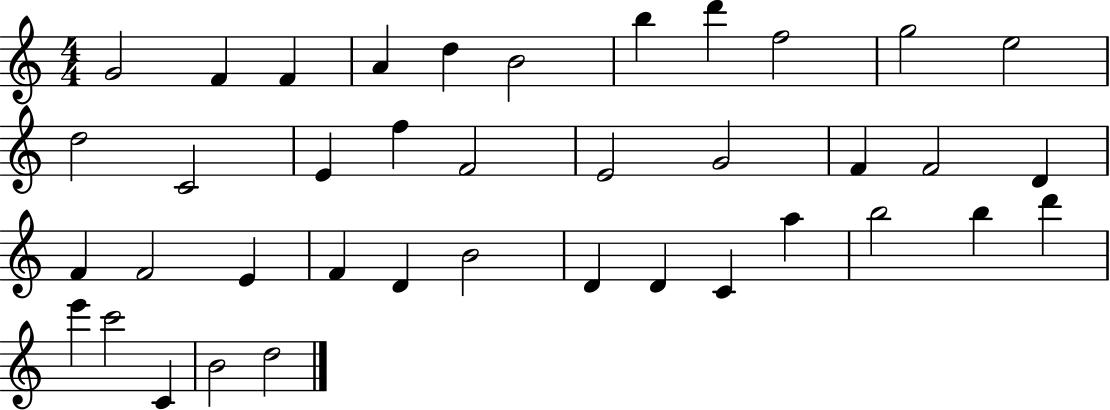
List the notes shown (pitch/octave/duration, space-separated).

G4/h F4/q F4/q A4/q D5/q B4/h B5/q D6/q F5/h G5/h E5/h D5/h C4/h E4/q F5/q F4/h E4/h G4/h F4/q F4/h D4/q F4/q F4/h E4/q F4/q D4/q B4/h D4/q D4/q C4/q A5/q B5/h B5/q D6/q E6/q C6/h C4/q B4/h D5/h